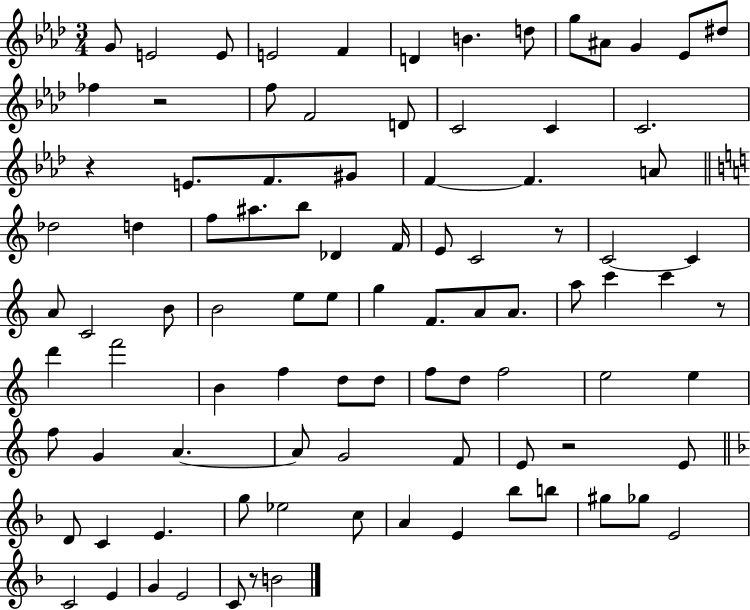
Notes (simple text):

G4/e E4/h E4/e E4/h F4/q D4/q B4/q. D5/e G5/e A#4/e G4/q Eb4/e D#5/e Fb5/q R/h F5/e F4/h D4/e C4/h C4/q C4/h. R/q E4/e. F4/e. G#4/e F4/q F4/q. A4/e Db5/h D5/q F5/e A#5/e. B5/e Db4/q F4/s E4/e C4/h R/e C4/h C4/q A4/e C4/h B4/e B4/h E5/e E5/e G5/q F4/e. A4/e A4/e. A5/e C6/q C6/q R/e D6/q F6/h B4/q F5/q D5/e D5/e F5/e D5/e F5/h E5/h E5/q F5/e G4/q A4/q. A4/e G4/h F4/e E4/e R/h E4/e D4/e C4/q E4/q. G5/e Eb5/h C5/e A4/q E4/q Bb5/e B5/e G#5/e Gb5/e E4/h C4/h E4/q G4/q E4/h C4/e R/e B4/h